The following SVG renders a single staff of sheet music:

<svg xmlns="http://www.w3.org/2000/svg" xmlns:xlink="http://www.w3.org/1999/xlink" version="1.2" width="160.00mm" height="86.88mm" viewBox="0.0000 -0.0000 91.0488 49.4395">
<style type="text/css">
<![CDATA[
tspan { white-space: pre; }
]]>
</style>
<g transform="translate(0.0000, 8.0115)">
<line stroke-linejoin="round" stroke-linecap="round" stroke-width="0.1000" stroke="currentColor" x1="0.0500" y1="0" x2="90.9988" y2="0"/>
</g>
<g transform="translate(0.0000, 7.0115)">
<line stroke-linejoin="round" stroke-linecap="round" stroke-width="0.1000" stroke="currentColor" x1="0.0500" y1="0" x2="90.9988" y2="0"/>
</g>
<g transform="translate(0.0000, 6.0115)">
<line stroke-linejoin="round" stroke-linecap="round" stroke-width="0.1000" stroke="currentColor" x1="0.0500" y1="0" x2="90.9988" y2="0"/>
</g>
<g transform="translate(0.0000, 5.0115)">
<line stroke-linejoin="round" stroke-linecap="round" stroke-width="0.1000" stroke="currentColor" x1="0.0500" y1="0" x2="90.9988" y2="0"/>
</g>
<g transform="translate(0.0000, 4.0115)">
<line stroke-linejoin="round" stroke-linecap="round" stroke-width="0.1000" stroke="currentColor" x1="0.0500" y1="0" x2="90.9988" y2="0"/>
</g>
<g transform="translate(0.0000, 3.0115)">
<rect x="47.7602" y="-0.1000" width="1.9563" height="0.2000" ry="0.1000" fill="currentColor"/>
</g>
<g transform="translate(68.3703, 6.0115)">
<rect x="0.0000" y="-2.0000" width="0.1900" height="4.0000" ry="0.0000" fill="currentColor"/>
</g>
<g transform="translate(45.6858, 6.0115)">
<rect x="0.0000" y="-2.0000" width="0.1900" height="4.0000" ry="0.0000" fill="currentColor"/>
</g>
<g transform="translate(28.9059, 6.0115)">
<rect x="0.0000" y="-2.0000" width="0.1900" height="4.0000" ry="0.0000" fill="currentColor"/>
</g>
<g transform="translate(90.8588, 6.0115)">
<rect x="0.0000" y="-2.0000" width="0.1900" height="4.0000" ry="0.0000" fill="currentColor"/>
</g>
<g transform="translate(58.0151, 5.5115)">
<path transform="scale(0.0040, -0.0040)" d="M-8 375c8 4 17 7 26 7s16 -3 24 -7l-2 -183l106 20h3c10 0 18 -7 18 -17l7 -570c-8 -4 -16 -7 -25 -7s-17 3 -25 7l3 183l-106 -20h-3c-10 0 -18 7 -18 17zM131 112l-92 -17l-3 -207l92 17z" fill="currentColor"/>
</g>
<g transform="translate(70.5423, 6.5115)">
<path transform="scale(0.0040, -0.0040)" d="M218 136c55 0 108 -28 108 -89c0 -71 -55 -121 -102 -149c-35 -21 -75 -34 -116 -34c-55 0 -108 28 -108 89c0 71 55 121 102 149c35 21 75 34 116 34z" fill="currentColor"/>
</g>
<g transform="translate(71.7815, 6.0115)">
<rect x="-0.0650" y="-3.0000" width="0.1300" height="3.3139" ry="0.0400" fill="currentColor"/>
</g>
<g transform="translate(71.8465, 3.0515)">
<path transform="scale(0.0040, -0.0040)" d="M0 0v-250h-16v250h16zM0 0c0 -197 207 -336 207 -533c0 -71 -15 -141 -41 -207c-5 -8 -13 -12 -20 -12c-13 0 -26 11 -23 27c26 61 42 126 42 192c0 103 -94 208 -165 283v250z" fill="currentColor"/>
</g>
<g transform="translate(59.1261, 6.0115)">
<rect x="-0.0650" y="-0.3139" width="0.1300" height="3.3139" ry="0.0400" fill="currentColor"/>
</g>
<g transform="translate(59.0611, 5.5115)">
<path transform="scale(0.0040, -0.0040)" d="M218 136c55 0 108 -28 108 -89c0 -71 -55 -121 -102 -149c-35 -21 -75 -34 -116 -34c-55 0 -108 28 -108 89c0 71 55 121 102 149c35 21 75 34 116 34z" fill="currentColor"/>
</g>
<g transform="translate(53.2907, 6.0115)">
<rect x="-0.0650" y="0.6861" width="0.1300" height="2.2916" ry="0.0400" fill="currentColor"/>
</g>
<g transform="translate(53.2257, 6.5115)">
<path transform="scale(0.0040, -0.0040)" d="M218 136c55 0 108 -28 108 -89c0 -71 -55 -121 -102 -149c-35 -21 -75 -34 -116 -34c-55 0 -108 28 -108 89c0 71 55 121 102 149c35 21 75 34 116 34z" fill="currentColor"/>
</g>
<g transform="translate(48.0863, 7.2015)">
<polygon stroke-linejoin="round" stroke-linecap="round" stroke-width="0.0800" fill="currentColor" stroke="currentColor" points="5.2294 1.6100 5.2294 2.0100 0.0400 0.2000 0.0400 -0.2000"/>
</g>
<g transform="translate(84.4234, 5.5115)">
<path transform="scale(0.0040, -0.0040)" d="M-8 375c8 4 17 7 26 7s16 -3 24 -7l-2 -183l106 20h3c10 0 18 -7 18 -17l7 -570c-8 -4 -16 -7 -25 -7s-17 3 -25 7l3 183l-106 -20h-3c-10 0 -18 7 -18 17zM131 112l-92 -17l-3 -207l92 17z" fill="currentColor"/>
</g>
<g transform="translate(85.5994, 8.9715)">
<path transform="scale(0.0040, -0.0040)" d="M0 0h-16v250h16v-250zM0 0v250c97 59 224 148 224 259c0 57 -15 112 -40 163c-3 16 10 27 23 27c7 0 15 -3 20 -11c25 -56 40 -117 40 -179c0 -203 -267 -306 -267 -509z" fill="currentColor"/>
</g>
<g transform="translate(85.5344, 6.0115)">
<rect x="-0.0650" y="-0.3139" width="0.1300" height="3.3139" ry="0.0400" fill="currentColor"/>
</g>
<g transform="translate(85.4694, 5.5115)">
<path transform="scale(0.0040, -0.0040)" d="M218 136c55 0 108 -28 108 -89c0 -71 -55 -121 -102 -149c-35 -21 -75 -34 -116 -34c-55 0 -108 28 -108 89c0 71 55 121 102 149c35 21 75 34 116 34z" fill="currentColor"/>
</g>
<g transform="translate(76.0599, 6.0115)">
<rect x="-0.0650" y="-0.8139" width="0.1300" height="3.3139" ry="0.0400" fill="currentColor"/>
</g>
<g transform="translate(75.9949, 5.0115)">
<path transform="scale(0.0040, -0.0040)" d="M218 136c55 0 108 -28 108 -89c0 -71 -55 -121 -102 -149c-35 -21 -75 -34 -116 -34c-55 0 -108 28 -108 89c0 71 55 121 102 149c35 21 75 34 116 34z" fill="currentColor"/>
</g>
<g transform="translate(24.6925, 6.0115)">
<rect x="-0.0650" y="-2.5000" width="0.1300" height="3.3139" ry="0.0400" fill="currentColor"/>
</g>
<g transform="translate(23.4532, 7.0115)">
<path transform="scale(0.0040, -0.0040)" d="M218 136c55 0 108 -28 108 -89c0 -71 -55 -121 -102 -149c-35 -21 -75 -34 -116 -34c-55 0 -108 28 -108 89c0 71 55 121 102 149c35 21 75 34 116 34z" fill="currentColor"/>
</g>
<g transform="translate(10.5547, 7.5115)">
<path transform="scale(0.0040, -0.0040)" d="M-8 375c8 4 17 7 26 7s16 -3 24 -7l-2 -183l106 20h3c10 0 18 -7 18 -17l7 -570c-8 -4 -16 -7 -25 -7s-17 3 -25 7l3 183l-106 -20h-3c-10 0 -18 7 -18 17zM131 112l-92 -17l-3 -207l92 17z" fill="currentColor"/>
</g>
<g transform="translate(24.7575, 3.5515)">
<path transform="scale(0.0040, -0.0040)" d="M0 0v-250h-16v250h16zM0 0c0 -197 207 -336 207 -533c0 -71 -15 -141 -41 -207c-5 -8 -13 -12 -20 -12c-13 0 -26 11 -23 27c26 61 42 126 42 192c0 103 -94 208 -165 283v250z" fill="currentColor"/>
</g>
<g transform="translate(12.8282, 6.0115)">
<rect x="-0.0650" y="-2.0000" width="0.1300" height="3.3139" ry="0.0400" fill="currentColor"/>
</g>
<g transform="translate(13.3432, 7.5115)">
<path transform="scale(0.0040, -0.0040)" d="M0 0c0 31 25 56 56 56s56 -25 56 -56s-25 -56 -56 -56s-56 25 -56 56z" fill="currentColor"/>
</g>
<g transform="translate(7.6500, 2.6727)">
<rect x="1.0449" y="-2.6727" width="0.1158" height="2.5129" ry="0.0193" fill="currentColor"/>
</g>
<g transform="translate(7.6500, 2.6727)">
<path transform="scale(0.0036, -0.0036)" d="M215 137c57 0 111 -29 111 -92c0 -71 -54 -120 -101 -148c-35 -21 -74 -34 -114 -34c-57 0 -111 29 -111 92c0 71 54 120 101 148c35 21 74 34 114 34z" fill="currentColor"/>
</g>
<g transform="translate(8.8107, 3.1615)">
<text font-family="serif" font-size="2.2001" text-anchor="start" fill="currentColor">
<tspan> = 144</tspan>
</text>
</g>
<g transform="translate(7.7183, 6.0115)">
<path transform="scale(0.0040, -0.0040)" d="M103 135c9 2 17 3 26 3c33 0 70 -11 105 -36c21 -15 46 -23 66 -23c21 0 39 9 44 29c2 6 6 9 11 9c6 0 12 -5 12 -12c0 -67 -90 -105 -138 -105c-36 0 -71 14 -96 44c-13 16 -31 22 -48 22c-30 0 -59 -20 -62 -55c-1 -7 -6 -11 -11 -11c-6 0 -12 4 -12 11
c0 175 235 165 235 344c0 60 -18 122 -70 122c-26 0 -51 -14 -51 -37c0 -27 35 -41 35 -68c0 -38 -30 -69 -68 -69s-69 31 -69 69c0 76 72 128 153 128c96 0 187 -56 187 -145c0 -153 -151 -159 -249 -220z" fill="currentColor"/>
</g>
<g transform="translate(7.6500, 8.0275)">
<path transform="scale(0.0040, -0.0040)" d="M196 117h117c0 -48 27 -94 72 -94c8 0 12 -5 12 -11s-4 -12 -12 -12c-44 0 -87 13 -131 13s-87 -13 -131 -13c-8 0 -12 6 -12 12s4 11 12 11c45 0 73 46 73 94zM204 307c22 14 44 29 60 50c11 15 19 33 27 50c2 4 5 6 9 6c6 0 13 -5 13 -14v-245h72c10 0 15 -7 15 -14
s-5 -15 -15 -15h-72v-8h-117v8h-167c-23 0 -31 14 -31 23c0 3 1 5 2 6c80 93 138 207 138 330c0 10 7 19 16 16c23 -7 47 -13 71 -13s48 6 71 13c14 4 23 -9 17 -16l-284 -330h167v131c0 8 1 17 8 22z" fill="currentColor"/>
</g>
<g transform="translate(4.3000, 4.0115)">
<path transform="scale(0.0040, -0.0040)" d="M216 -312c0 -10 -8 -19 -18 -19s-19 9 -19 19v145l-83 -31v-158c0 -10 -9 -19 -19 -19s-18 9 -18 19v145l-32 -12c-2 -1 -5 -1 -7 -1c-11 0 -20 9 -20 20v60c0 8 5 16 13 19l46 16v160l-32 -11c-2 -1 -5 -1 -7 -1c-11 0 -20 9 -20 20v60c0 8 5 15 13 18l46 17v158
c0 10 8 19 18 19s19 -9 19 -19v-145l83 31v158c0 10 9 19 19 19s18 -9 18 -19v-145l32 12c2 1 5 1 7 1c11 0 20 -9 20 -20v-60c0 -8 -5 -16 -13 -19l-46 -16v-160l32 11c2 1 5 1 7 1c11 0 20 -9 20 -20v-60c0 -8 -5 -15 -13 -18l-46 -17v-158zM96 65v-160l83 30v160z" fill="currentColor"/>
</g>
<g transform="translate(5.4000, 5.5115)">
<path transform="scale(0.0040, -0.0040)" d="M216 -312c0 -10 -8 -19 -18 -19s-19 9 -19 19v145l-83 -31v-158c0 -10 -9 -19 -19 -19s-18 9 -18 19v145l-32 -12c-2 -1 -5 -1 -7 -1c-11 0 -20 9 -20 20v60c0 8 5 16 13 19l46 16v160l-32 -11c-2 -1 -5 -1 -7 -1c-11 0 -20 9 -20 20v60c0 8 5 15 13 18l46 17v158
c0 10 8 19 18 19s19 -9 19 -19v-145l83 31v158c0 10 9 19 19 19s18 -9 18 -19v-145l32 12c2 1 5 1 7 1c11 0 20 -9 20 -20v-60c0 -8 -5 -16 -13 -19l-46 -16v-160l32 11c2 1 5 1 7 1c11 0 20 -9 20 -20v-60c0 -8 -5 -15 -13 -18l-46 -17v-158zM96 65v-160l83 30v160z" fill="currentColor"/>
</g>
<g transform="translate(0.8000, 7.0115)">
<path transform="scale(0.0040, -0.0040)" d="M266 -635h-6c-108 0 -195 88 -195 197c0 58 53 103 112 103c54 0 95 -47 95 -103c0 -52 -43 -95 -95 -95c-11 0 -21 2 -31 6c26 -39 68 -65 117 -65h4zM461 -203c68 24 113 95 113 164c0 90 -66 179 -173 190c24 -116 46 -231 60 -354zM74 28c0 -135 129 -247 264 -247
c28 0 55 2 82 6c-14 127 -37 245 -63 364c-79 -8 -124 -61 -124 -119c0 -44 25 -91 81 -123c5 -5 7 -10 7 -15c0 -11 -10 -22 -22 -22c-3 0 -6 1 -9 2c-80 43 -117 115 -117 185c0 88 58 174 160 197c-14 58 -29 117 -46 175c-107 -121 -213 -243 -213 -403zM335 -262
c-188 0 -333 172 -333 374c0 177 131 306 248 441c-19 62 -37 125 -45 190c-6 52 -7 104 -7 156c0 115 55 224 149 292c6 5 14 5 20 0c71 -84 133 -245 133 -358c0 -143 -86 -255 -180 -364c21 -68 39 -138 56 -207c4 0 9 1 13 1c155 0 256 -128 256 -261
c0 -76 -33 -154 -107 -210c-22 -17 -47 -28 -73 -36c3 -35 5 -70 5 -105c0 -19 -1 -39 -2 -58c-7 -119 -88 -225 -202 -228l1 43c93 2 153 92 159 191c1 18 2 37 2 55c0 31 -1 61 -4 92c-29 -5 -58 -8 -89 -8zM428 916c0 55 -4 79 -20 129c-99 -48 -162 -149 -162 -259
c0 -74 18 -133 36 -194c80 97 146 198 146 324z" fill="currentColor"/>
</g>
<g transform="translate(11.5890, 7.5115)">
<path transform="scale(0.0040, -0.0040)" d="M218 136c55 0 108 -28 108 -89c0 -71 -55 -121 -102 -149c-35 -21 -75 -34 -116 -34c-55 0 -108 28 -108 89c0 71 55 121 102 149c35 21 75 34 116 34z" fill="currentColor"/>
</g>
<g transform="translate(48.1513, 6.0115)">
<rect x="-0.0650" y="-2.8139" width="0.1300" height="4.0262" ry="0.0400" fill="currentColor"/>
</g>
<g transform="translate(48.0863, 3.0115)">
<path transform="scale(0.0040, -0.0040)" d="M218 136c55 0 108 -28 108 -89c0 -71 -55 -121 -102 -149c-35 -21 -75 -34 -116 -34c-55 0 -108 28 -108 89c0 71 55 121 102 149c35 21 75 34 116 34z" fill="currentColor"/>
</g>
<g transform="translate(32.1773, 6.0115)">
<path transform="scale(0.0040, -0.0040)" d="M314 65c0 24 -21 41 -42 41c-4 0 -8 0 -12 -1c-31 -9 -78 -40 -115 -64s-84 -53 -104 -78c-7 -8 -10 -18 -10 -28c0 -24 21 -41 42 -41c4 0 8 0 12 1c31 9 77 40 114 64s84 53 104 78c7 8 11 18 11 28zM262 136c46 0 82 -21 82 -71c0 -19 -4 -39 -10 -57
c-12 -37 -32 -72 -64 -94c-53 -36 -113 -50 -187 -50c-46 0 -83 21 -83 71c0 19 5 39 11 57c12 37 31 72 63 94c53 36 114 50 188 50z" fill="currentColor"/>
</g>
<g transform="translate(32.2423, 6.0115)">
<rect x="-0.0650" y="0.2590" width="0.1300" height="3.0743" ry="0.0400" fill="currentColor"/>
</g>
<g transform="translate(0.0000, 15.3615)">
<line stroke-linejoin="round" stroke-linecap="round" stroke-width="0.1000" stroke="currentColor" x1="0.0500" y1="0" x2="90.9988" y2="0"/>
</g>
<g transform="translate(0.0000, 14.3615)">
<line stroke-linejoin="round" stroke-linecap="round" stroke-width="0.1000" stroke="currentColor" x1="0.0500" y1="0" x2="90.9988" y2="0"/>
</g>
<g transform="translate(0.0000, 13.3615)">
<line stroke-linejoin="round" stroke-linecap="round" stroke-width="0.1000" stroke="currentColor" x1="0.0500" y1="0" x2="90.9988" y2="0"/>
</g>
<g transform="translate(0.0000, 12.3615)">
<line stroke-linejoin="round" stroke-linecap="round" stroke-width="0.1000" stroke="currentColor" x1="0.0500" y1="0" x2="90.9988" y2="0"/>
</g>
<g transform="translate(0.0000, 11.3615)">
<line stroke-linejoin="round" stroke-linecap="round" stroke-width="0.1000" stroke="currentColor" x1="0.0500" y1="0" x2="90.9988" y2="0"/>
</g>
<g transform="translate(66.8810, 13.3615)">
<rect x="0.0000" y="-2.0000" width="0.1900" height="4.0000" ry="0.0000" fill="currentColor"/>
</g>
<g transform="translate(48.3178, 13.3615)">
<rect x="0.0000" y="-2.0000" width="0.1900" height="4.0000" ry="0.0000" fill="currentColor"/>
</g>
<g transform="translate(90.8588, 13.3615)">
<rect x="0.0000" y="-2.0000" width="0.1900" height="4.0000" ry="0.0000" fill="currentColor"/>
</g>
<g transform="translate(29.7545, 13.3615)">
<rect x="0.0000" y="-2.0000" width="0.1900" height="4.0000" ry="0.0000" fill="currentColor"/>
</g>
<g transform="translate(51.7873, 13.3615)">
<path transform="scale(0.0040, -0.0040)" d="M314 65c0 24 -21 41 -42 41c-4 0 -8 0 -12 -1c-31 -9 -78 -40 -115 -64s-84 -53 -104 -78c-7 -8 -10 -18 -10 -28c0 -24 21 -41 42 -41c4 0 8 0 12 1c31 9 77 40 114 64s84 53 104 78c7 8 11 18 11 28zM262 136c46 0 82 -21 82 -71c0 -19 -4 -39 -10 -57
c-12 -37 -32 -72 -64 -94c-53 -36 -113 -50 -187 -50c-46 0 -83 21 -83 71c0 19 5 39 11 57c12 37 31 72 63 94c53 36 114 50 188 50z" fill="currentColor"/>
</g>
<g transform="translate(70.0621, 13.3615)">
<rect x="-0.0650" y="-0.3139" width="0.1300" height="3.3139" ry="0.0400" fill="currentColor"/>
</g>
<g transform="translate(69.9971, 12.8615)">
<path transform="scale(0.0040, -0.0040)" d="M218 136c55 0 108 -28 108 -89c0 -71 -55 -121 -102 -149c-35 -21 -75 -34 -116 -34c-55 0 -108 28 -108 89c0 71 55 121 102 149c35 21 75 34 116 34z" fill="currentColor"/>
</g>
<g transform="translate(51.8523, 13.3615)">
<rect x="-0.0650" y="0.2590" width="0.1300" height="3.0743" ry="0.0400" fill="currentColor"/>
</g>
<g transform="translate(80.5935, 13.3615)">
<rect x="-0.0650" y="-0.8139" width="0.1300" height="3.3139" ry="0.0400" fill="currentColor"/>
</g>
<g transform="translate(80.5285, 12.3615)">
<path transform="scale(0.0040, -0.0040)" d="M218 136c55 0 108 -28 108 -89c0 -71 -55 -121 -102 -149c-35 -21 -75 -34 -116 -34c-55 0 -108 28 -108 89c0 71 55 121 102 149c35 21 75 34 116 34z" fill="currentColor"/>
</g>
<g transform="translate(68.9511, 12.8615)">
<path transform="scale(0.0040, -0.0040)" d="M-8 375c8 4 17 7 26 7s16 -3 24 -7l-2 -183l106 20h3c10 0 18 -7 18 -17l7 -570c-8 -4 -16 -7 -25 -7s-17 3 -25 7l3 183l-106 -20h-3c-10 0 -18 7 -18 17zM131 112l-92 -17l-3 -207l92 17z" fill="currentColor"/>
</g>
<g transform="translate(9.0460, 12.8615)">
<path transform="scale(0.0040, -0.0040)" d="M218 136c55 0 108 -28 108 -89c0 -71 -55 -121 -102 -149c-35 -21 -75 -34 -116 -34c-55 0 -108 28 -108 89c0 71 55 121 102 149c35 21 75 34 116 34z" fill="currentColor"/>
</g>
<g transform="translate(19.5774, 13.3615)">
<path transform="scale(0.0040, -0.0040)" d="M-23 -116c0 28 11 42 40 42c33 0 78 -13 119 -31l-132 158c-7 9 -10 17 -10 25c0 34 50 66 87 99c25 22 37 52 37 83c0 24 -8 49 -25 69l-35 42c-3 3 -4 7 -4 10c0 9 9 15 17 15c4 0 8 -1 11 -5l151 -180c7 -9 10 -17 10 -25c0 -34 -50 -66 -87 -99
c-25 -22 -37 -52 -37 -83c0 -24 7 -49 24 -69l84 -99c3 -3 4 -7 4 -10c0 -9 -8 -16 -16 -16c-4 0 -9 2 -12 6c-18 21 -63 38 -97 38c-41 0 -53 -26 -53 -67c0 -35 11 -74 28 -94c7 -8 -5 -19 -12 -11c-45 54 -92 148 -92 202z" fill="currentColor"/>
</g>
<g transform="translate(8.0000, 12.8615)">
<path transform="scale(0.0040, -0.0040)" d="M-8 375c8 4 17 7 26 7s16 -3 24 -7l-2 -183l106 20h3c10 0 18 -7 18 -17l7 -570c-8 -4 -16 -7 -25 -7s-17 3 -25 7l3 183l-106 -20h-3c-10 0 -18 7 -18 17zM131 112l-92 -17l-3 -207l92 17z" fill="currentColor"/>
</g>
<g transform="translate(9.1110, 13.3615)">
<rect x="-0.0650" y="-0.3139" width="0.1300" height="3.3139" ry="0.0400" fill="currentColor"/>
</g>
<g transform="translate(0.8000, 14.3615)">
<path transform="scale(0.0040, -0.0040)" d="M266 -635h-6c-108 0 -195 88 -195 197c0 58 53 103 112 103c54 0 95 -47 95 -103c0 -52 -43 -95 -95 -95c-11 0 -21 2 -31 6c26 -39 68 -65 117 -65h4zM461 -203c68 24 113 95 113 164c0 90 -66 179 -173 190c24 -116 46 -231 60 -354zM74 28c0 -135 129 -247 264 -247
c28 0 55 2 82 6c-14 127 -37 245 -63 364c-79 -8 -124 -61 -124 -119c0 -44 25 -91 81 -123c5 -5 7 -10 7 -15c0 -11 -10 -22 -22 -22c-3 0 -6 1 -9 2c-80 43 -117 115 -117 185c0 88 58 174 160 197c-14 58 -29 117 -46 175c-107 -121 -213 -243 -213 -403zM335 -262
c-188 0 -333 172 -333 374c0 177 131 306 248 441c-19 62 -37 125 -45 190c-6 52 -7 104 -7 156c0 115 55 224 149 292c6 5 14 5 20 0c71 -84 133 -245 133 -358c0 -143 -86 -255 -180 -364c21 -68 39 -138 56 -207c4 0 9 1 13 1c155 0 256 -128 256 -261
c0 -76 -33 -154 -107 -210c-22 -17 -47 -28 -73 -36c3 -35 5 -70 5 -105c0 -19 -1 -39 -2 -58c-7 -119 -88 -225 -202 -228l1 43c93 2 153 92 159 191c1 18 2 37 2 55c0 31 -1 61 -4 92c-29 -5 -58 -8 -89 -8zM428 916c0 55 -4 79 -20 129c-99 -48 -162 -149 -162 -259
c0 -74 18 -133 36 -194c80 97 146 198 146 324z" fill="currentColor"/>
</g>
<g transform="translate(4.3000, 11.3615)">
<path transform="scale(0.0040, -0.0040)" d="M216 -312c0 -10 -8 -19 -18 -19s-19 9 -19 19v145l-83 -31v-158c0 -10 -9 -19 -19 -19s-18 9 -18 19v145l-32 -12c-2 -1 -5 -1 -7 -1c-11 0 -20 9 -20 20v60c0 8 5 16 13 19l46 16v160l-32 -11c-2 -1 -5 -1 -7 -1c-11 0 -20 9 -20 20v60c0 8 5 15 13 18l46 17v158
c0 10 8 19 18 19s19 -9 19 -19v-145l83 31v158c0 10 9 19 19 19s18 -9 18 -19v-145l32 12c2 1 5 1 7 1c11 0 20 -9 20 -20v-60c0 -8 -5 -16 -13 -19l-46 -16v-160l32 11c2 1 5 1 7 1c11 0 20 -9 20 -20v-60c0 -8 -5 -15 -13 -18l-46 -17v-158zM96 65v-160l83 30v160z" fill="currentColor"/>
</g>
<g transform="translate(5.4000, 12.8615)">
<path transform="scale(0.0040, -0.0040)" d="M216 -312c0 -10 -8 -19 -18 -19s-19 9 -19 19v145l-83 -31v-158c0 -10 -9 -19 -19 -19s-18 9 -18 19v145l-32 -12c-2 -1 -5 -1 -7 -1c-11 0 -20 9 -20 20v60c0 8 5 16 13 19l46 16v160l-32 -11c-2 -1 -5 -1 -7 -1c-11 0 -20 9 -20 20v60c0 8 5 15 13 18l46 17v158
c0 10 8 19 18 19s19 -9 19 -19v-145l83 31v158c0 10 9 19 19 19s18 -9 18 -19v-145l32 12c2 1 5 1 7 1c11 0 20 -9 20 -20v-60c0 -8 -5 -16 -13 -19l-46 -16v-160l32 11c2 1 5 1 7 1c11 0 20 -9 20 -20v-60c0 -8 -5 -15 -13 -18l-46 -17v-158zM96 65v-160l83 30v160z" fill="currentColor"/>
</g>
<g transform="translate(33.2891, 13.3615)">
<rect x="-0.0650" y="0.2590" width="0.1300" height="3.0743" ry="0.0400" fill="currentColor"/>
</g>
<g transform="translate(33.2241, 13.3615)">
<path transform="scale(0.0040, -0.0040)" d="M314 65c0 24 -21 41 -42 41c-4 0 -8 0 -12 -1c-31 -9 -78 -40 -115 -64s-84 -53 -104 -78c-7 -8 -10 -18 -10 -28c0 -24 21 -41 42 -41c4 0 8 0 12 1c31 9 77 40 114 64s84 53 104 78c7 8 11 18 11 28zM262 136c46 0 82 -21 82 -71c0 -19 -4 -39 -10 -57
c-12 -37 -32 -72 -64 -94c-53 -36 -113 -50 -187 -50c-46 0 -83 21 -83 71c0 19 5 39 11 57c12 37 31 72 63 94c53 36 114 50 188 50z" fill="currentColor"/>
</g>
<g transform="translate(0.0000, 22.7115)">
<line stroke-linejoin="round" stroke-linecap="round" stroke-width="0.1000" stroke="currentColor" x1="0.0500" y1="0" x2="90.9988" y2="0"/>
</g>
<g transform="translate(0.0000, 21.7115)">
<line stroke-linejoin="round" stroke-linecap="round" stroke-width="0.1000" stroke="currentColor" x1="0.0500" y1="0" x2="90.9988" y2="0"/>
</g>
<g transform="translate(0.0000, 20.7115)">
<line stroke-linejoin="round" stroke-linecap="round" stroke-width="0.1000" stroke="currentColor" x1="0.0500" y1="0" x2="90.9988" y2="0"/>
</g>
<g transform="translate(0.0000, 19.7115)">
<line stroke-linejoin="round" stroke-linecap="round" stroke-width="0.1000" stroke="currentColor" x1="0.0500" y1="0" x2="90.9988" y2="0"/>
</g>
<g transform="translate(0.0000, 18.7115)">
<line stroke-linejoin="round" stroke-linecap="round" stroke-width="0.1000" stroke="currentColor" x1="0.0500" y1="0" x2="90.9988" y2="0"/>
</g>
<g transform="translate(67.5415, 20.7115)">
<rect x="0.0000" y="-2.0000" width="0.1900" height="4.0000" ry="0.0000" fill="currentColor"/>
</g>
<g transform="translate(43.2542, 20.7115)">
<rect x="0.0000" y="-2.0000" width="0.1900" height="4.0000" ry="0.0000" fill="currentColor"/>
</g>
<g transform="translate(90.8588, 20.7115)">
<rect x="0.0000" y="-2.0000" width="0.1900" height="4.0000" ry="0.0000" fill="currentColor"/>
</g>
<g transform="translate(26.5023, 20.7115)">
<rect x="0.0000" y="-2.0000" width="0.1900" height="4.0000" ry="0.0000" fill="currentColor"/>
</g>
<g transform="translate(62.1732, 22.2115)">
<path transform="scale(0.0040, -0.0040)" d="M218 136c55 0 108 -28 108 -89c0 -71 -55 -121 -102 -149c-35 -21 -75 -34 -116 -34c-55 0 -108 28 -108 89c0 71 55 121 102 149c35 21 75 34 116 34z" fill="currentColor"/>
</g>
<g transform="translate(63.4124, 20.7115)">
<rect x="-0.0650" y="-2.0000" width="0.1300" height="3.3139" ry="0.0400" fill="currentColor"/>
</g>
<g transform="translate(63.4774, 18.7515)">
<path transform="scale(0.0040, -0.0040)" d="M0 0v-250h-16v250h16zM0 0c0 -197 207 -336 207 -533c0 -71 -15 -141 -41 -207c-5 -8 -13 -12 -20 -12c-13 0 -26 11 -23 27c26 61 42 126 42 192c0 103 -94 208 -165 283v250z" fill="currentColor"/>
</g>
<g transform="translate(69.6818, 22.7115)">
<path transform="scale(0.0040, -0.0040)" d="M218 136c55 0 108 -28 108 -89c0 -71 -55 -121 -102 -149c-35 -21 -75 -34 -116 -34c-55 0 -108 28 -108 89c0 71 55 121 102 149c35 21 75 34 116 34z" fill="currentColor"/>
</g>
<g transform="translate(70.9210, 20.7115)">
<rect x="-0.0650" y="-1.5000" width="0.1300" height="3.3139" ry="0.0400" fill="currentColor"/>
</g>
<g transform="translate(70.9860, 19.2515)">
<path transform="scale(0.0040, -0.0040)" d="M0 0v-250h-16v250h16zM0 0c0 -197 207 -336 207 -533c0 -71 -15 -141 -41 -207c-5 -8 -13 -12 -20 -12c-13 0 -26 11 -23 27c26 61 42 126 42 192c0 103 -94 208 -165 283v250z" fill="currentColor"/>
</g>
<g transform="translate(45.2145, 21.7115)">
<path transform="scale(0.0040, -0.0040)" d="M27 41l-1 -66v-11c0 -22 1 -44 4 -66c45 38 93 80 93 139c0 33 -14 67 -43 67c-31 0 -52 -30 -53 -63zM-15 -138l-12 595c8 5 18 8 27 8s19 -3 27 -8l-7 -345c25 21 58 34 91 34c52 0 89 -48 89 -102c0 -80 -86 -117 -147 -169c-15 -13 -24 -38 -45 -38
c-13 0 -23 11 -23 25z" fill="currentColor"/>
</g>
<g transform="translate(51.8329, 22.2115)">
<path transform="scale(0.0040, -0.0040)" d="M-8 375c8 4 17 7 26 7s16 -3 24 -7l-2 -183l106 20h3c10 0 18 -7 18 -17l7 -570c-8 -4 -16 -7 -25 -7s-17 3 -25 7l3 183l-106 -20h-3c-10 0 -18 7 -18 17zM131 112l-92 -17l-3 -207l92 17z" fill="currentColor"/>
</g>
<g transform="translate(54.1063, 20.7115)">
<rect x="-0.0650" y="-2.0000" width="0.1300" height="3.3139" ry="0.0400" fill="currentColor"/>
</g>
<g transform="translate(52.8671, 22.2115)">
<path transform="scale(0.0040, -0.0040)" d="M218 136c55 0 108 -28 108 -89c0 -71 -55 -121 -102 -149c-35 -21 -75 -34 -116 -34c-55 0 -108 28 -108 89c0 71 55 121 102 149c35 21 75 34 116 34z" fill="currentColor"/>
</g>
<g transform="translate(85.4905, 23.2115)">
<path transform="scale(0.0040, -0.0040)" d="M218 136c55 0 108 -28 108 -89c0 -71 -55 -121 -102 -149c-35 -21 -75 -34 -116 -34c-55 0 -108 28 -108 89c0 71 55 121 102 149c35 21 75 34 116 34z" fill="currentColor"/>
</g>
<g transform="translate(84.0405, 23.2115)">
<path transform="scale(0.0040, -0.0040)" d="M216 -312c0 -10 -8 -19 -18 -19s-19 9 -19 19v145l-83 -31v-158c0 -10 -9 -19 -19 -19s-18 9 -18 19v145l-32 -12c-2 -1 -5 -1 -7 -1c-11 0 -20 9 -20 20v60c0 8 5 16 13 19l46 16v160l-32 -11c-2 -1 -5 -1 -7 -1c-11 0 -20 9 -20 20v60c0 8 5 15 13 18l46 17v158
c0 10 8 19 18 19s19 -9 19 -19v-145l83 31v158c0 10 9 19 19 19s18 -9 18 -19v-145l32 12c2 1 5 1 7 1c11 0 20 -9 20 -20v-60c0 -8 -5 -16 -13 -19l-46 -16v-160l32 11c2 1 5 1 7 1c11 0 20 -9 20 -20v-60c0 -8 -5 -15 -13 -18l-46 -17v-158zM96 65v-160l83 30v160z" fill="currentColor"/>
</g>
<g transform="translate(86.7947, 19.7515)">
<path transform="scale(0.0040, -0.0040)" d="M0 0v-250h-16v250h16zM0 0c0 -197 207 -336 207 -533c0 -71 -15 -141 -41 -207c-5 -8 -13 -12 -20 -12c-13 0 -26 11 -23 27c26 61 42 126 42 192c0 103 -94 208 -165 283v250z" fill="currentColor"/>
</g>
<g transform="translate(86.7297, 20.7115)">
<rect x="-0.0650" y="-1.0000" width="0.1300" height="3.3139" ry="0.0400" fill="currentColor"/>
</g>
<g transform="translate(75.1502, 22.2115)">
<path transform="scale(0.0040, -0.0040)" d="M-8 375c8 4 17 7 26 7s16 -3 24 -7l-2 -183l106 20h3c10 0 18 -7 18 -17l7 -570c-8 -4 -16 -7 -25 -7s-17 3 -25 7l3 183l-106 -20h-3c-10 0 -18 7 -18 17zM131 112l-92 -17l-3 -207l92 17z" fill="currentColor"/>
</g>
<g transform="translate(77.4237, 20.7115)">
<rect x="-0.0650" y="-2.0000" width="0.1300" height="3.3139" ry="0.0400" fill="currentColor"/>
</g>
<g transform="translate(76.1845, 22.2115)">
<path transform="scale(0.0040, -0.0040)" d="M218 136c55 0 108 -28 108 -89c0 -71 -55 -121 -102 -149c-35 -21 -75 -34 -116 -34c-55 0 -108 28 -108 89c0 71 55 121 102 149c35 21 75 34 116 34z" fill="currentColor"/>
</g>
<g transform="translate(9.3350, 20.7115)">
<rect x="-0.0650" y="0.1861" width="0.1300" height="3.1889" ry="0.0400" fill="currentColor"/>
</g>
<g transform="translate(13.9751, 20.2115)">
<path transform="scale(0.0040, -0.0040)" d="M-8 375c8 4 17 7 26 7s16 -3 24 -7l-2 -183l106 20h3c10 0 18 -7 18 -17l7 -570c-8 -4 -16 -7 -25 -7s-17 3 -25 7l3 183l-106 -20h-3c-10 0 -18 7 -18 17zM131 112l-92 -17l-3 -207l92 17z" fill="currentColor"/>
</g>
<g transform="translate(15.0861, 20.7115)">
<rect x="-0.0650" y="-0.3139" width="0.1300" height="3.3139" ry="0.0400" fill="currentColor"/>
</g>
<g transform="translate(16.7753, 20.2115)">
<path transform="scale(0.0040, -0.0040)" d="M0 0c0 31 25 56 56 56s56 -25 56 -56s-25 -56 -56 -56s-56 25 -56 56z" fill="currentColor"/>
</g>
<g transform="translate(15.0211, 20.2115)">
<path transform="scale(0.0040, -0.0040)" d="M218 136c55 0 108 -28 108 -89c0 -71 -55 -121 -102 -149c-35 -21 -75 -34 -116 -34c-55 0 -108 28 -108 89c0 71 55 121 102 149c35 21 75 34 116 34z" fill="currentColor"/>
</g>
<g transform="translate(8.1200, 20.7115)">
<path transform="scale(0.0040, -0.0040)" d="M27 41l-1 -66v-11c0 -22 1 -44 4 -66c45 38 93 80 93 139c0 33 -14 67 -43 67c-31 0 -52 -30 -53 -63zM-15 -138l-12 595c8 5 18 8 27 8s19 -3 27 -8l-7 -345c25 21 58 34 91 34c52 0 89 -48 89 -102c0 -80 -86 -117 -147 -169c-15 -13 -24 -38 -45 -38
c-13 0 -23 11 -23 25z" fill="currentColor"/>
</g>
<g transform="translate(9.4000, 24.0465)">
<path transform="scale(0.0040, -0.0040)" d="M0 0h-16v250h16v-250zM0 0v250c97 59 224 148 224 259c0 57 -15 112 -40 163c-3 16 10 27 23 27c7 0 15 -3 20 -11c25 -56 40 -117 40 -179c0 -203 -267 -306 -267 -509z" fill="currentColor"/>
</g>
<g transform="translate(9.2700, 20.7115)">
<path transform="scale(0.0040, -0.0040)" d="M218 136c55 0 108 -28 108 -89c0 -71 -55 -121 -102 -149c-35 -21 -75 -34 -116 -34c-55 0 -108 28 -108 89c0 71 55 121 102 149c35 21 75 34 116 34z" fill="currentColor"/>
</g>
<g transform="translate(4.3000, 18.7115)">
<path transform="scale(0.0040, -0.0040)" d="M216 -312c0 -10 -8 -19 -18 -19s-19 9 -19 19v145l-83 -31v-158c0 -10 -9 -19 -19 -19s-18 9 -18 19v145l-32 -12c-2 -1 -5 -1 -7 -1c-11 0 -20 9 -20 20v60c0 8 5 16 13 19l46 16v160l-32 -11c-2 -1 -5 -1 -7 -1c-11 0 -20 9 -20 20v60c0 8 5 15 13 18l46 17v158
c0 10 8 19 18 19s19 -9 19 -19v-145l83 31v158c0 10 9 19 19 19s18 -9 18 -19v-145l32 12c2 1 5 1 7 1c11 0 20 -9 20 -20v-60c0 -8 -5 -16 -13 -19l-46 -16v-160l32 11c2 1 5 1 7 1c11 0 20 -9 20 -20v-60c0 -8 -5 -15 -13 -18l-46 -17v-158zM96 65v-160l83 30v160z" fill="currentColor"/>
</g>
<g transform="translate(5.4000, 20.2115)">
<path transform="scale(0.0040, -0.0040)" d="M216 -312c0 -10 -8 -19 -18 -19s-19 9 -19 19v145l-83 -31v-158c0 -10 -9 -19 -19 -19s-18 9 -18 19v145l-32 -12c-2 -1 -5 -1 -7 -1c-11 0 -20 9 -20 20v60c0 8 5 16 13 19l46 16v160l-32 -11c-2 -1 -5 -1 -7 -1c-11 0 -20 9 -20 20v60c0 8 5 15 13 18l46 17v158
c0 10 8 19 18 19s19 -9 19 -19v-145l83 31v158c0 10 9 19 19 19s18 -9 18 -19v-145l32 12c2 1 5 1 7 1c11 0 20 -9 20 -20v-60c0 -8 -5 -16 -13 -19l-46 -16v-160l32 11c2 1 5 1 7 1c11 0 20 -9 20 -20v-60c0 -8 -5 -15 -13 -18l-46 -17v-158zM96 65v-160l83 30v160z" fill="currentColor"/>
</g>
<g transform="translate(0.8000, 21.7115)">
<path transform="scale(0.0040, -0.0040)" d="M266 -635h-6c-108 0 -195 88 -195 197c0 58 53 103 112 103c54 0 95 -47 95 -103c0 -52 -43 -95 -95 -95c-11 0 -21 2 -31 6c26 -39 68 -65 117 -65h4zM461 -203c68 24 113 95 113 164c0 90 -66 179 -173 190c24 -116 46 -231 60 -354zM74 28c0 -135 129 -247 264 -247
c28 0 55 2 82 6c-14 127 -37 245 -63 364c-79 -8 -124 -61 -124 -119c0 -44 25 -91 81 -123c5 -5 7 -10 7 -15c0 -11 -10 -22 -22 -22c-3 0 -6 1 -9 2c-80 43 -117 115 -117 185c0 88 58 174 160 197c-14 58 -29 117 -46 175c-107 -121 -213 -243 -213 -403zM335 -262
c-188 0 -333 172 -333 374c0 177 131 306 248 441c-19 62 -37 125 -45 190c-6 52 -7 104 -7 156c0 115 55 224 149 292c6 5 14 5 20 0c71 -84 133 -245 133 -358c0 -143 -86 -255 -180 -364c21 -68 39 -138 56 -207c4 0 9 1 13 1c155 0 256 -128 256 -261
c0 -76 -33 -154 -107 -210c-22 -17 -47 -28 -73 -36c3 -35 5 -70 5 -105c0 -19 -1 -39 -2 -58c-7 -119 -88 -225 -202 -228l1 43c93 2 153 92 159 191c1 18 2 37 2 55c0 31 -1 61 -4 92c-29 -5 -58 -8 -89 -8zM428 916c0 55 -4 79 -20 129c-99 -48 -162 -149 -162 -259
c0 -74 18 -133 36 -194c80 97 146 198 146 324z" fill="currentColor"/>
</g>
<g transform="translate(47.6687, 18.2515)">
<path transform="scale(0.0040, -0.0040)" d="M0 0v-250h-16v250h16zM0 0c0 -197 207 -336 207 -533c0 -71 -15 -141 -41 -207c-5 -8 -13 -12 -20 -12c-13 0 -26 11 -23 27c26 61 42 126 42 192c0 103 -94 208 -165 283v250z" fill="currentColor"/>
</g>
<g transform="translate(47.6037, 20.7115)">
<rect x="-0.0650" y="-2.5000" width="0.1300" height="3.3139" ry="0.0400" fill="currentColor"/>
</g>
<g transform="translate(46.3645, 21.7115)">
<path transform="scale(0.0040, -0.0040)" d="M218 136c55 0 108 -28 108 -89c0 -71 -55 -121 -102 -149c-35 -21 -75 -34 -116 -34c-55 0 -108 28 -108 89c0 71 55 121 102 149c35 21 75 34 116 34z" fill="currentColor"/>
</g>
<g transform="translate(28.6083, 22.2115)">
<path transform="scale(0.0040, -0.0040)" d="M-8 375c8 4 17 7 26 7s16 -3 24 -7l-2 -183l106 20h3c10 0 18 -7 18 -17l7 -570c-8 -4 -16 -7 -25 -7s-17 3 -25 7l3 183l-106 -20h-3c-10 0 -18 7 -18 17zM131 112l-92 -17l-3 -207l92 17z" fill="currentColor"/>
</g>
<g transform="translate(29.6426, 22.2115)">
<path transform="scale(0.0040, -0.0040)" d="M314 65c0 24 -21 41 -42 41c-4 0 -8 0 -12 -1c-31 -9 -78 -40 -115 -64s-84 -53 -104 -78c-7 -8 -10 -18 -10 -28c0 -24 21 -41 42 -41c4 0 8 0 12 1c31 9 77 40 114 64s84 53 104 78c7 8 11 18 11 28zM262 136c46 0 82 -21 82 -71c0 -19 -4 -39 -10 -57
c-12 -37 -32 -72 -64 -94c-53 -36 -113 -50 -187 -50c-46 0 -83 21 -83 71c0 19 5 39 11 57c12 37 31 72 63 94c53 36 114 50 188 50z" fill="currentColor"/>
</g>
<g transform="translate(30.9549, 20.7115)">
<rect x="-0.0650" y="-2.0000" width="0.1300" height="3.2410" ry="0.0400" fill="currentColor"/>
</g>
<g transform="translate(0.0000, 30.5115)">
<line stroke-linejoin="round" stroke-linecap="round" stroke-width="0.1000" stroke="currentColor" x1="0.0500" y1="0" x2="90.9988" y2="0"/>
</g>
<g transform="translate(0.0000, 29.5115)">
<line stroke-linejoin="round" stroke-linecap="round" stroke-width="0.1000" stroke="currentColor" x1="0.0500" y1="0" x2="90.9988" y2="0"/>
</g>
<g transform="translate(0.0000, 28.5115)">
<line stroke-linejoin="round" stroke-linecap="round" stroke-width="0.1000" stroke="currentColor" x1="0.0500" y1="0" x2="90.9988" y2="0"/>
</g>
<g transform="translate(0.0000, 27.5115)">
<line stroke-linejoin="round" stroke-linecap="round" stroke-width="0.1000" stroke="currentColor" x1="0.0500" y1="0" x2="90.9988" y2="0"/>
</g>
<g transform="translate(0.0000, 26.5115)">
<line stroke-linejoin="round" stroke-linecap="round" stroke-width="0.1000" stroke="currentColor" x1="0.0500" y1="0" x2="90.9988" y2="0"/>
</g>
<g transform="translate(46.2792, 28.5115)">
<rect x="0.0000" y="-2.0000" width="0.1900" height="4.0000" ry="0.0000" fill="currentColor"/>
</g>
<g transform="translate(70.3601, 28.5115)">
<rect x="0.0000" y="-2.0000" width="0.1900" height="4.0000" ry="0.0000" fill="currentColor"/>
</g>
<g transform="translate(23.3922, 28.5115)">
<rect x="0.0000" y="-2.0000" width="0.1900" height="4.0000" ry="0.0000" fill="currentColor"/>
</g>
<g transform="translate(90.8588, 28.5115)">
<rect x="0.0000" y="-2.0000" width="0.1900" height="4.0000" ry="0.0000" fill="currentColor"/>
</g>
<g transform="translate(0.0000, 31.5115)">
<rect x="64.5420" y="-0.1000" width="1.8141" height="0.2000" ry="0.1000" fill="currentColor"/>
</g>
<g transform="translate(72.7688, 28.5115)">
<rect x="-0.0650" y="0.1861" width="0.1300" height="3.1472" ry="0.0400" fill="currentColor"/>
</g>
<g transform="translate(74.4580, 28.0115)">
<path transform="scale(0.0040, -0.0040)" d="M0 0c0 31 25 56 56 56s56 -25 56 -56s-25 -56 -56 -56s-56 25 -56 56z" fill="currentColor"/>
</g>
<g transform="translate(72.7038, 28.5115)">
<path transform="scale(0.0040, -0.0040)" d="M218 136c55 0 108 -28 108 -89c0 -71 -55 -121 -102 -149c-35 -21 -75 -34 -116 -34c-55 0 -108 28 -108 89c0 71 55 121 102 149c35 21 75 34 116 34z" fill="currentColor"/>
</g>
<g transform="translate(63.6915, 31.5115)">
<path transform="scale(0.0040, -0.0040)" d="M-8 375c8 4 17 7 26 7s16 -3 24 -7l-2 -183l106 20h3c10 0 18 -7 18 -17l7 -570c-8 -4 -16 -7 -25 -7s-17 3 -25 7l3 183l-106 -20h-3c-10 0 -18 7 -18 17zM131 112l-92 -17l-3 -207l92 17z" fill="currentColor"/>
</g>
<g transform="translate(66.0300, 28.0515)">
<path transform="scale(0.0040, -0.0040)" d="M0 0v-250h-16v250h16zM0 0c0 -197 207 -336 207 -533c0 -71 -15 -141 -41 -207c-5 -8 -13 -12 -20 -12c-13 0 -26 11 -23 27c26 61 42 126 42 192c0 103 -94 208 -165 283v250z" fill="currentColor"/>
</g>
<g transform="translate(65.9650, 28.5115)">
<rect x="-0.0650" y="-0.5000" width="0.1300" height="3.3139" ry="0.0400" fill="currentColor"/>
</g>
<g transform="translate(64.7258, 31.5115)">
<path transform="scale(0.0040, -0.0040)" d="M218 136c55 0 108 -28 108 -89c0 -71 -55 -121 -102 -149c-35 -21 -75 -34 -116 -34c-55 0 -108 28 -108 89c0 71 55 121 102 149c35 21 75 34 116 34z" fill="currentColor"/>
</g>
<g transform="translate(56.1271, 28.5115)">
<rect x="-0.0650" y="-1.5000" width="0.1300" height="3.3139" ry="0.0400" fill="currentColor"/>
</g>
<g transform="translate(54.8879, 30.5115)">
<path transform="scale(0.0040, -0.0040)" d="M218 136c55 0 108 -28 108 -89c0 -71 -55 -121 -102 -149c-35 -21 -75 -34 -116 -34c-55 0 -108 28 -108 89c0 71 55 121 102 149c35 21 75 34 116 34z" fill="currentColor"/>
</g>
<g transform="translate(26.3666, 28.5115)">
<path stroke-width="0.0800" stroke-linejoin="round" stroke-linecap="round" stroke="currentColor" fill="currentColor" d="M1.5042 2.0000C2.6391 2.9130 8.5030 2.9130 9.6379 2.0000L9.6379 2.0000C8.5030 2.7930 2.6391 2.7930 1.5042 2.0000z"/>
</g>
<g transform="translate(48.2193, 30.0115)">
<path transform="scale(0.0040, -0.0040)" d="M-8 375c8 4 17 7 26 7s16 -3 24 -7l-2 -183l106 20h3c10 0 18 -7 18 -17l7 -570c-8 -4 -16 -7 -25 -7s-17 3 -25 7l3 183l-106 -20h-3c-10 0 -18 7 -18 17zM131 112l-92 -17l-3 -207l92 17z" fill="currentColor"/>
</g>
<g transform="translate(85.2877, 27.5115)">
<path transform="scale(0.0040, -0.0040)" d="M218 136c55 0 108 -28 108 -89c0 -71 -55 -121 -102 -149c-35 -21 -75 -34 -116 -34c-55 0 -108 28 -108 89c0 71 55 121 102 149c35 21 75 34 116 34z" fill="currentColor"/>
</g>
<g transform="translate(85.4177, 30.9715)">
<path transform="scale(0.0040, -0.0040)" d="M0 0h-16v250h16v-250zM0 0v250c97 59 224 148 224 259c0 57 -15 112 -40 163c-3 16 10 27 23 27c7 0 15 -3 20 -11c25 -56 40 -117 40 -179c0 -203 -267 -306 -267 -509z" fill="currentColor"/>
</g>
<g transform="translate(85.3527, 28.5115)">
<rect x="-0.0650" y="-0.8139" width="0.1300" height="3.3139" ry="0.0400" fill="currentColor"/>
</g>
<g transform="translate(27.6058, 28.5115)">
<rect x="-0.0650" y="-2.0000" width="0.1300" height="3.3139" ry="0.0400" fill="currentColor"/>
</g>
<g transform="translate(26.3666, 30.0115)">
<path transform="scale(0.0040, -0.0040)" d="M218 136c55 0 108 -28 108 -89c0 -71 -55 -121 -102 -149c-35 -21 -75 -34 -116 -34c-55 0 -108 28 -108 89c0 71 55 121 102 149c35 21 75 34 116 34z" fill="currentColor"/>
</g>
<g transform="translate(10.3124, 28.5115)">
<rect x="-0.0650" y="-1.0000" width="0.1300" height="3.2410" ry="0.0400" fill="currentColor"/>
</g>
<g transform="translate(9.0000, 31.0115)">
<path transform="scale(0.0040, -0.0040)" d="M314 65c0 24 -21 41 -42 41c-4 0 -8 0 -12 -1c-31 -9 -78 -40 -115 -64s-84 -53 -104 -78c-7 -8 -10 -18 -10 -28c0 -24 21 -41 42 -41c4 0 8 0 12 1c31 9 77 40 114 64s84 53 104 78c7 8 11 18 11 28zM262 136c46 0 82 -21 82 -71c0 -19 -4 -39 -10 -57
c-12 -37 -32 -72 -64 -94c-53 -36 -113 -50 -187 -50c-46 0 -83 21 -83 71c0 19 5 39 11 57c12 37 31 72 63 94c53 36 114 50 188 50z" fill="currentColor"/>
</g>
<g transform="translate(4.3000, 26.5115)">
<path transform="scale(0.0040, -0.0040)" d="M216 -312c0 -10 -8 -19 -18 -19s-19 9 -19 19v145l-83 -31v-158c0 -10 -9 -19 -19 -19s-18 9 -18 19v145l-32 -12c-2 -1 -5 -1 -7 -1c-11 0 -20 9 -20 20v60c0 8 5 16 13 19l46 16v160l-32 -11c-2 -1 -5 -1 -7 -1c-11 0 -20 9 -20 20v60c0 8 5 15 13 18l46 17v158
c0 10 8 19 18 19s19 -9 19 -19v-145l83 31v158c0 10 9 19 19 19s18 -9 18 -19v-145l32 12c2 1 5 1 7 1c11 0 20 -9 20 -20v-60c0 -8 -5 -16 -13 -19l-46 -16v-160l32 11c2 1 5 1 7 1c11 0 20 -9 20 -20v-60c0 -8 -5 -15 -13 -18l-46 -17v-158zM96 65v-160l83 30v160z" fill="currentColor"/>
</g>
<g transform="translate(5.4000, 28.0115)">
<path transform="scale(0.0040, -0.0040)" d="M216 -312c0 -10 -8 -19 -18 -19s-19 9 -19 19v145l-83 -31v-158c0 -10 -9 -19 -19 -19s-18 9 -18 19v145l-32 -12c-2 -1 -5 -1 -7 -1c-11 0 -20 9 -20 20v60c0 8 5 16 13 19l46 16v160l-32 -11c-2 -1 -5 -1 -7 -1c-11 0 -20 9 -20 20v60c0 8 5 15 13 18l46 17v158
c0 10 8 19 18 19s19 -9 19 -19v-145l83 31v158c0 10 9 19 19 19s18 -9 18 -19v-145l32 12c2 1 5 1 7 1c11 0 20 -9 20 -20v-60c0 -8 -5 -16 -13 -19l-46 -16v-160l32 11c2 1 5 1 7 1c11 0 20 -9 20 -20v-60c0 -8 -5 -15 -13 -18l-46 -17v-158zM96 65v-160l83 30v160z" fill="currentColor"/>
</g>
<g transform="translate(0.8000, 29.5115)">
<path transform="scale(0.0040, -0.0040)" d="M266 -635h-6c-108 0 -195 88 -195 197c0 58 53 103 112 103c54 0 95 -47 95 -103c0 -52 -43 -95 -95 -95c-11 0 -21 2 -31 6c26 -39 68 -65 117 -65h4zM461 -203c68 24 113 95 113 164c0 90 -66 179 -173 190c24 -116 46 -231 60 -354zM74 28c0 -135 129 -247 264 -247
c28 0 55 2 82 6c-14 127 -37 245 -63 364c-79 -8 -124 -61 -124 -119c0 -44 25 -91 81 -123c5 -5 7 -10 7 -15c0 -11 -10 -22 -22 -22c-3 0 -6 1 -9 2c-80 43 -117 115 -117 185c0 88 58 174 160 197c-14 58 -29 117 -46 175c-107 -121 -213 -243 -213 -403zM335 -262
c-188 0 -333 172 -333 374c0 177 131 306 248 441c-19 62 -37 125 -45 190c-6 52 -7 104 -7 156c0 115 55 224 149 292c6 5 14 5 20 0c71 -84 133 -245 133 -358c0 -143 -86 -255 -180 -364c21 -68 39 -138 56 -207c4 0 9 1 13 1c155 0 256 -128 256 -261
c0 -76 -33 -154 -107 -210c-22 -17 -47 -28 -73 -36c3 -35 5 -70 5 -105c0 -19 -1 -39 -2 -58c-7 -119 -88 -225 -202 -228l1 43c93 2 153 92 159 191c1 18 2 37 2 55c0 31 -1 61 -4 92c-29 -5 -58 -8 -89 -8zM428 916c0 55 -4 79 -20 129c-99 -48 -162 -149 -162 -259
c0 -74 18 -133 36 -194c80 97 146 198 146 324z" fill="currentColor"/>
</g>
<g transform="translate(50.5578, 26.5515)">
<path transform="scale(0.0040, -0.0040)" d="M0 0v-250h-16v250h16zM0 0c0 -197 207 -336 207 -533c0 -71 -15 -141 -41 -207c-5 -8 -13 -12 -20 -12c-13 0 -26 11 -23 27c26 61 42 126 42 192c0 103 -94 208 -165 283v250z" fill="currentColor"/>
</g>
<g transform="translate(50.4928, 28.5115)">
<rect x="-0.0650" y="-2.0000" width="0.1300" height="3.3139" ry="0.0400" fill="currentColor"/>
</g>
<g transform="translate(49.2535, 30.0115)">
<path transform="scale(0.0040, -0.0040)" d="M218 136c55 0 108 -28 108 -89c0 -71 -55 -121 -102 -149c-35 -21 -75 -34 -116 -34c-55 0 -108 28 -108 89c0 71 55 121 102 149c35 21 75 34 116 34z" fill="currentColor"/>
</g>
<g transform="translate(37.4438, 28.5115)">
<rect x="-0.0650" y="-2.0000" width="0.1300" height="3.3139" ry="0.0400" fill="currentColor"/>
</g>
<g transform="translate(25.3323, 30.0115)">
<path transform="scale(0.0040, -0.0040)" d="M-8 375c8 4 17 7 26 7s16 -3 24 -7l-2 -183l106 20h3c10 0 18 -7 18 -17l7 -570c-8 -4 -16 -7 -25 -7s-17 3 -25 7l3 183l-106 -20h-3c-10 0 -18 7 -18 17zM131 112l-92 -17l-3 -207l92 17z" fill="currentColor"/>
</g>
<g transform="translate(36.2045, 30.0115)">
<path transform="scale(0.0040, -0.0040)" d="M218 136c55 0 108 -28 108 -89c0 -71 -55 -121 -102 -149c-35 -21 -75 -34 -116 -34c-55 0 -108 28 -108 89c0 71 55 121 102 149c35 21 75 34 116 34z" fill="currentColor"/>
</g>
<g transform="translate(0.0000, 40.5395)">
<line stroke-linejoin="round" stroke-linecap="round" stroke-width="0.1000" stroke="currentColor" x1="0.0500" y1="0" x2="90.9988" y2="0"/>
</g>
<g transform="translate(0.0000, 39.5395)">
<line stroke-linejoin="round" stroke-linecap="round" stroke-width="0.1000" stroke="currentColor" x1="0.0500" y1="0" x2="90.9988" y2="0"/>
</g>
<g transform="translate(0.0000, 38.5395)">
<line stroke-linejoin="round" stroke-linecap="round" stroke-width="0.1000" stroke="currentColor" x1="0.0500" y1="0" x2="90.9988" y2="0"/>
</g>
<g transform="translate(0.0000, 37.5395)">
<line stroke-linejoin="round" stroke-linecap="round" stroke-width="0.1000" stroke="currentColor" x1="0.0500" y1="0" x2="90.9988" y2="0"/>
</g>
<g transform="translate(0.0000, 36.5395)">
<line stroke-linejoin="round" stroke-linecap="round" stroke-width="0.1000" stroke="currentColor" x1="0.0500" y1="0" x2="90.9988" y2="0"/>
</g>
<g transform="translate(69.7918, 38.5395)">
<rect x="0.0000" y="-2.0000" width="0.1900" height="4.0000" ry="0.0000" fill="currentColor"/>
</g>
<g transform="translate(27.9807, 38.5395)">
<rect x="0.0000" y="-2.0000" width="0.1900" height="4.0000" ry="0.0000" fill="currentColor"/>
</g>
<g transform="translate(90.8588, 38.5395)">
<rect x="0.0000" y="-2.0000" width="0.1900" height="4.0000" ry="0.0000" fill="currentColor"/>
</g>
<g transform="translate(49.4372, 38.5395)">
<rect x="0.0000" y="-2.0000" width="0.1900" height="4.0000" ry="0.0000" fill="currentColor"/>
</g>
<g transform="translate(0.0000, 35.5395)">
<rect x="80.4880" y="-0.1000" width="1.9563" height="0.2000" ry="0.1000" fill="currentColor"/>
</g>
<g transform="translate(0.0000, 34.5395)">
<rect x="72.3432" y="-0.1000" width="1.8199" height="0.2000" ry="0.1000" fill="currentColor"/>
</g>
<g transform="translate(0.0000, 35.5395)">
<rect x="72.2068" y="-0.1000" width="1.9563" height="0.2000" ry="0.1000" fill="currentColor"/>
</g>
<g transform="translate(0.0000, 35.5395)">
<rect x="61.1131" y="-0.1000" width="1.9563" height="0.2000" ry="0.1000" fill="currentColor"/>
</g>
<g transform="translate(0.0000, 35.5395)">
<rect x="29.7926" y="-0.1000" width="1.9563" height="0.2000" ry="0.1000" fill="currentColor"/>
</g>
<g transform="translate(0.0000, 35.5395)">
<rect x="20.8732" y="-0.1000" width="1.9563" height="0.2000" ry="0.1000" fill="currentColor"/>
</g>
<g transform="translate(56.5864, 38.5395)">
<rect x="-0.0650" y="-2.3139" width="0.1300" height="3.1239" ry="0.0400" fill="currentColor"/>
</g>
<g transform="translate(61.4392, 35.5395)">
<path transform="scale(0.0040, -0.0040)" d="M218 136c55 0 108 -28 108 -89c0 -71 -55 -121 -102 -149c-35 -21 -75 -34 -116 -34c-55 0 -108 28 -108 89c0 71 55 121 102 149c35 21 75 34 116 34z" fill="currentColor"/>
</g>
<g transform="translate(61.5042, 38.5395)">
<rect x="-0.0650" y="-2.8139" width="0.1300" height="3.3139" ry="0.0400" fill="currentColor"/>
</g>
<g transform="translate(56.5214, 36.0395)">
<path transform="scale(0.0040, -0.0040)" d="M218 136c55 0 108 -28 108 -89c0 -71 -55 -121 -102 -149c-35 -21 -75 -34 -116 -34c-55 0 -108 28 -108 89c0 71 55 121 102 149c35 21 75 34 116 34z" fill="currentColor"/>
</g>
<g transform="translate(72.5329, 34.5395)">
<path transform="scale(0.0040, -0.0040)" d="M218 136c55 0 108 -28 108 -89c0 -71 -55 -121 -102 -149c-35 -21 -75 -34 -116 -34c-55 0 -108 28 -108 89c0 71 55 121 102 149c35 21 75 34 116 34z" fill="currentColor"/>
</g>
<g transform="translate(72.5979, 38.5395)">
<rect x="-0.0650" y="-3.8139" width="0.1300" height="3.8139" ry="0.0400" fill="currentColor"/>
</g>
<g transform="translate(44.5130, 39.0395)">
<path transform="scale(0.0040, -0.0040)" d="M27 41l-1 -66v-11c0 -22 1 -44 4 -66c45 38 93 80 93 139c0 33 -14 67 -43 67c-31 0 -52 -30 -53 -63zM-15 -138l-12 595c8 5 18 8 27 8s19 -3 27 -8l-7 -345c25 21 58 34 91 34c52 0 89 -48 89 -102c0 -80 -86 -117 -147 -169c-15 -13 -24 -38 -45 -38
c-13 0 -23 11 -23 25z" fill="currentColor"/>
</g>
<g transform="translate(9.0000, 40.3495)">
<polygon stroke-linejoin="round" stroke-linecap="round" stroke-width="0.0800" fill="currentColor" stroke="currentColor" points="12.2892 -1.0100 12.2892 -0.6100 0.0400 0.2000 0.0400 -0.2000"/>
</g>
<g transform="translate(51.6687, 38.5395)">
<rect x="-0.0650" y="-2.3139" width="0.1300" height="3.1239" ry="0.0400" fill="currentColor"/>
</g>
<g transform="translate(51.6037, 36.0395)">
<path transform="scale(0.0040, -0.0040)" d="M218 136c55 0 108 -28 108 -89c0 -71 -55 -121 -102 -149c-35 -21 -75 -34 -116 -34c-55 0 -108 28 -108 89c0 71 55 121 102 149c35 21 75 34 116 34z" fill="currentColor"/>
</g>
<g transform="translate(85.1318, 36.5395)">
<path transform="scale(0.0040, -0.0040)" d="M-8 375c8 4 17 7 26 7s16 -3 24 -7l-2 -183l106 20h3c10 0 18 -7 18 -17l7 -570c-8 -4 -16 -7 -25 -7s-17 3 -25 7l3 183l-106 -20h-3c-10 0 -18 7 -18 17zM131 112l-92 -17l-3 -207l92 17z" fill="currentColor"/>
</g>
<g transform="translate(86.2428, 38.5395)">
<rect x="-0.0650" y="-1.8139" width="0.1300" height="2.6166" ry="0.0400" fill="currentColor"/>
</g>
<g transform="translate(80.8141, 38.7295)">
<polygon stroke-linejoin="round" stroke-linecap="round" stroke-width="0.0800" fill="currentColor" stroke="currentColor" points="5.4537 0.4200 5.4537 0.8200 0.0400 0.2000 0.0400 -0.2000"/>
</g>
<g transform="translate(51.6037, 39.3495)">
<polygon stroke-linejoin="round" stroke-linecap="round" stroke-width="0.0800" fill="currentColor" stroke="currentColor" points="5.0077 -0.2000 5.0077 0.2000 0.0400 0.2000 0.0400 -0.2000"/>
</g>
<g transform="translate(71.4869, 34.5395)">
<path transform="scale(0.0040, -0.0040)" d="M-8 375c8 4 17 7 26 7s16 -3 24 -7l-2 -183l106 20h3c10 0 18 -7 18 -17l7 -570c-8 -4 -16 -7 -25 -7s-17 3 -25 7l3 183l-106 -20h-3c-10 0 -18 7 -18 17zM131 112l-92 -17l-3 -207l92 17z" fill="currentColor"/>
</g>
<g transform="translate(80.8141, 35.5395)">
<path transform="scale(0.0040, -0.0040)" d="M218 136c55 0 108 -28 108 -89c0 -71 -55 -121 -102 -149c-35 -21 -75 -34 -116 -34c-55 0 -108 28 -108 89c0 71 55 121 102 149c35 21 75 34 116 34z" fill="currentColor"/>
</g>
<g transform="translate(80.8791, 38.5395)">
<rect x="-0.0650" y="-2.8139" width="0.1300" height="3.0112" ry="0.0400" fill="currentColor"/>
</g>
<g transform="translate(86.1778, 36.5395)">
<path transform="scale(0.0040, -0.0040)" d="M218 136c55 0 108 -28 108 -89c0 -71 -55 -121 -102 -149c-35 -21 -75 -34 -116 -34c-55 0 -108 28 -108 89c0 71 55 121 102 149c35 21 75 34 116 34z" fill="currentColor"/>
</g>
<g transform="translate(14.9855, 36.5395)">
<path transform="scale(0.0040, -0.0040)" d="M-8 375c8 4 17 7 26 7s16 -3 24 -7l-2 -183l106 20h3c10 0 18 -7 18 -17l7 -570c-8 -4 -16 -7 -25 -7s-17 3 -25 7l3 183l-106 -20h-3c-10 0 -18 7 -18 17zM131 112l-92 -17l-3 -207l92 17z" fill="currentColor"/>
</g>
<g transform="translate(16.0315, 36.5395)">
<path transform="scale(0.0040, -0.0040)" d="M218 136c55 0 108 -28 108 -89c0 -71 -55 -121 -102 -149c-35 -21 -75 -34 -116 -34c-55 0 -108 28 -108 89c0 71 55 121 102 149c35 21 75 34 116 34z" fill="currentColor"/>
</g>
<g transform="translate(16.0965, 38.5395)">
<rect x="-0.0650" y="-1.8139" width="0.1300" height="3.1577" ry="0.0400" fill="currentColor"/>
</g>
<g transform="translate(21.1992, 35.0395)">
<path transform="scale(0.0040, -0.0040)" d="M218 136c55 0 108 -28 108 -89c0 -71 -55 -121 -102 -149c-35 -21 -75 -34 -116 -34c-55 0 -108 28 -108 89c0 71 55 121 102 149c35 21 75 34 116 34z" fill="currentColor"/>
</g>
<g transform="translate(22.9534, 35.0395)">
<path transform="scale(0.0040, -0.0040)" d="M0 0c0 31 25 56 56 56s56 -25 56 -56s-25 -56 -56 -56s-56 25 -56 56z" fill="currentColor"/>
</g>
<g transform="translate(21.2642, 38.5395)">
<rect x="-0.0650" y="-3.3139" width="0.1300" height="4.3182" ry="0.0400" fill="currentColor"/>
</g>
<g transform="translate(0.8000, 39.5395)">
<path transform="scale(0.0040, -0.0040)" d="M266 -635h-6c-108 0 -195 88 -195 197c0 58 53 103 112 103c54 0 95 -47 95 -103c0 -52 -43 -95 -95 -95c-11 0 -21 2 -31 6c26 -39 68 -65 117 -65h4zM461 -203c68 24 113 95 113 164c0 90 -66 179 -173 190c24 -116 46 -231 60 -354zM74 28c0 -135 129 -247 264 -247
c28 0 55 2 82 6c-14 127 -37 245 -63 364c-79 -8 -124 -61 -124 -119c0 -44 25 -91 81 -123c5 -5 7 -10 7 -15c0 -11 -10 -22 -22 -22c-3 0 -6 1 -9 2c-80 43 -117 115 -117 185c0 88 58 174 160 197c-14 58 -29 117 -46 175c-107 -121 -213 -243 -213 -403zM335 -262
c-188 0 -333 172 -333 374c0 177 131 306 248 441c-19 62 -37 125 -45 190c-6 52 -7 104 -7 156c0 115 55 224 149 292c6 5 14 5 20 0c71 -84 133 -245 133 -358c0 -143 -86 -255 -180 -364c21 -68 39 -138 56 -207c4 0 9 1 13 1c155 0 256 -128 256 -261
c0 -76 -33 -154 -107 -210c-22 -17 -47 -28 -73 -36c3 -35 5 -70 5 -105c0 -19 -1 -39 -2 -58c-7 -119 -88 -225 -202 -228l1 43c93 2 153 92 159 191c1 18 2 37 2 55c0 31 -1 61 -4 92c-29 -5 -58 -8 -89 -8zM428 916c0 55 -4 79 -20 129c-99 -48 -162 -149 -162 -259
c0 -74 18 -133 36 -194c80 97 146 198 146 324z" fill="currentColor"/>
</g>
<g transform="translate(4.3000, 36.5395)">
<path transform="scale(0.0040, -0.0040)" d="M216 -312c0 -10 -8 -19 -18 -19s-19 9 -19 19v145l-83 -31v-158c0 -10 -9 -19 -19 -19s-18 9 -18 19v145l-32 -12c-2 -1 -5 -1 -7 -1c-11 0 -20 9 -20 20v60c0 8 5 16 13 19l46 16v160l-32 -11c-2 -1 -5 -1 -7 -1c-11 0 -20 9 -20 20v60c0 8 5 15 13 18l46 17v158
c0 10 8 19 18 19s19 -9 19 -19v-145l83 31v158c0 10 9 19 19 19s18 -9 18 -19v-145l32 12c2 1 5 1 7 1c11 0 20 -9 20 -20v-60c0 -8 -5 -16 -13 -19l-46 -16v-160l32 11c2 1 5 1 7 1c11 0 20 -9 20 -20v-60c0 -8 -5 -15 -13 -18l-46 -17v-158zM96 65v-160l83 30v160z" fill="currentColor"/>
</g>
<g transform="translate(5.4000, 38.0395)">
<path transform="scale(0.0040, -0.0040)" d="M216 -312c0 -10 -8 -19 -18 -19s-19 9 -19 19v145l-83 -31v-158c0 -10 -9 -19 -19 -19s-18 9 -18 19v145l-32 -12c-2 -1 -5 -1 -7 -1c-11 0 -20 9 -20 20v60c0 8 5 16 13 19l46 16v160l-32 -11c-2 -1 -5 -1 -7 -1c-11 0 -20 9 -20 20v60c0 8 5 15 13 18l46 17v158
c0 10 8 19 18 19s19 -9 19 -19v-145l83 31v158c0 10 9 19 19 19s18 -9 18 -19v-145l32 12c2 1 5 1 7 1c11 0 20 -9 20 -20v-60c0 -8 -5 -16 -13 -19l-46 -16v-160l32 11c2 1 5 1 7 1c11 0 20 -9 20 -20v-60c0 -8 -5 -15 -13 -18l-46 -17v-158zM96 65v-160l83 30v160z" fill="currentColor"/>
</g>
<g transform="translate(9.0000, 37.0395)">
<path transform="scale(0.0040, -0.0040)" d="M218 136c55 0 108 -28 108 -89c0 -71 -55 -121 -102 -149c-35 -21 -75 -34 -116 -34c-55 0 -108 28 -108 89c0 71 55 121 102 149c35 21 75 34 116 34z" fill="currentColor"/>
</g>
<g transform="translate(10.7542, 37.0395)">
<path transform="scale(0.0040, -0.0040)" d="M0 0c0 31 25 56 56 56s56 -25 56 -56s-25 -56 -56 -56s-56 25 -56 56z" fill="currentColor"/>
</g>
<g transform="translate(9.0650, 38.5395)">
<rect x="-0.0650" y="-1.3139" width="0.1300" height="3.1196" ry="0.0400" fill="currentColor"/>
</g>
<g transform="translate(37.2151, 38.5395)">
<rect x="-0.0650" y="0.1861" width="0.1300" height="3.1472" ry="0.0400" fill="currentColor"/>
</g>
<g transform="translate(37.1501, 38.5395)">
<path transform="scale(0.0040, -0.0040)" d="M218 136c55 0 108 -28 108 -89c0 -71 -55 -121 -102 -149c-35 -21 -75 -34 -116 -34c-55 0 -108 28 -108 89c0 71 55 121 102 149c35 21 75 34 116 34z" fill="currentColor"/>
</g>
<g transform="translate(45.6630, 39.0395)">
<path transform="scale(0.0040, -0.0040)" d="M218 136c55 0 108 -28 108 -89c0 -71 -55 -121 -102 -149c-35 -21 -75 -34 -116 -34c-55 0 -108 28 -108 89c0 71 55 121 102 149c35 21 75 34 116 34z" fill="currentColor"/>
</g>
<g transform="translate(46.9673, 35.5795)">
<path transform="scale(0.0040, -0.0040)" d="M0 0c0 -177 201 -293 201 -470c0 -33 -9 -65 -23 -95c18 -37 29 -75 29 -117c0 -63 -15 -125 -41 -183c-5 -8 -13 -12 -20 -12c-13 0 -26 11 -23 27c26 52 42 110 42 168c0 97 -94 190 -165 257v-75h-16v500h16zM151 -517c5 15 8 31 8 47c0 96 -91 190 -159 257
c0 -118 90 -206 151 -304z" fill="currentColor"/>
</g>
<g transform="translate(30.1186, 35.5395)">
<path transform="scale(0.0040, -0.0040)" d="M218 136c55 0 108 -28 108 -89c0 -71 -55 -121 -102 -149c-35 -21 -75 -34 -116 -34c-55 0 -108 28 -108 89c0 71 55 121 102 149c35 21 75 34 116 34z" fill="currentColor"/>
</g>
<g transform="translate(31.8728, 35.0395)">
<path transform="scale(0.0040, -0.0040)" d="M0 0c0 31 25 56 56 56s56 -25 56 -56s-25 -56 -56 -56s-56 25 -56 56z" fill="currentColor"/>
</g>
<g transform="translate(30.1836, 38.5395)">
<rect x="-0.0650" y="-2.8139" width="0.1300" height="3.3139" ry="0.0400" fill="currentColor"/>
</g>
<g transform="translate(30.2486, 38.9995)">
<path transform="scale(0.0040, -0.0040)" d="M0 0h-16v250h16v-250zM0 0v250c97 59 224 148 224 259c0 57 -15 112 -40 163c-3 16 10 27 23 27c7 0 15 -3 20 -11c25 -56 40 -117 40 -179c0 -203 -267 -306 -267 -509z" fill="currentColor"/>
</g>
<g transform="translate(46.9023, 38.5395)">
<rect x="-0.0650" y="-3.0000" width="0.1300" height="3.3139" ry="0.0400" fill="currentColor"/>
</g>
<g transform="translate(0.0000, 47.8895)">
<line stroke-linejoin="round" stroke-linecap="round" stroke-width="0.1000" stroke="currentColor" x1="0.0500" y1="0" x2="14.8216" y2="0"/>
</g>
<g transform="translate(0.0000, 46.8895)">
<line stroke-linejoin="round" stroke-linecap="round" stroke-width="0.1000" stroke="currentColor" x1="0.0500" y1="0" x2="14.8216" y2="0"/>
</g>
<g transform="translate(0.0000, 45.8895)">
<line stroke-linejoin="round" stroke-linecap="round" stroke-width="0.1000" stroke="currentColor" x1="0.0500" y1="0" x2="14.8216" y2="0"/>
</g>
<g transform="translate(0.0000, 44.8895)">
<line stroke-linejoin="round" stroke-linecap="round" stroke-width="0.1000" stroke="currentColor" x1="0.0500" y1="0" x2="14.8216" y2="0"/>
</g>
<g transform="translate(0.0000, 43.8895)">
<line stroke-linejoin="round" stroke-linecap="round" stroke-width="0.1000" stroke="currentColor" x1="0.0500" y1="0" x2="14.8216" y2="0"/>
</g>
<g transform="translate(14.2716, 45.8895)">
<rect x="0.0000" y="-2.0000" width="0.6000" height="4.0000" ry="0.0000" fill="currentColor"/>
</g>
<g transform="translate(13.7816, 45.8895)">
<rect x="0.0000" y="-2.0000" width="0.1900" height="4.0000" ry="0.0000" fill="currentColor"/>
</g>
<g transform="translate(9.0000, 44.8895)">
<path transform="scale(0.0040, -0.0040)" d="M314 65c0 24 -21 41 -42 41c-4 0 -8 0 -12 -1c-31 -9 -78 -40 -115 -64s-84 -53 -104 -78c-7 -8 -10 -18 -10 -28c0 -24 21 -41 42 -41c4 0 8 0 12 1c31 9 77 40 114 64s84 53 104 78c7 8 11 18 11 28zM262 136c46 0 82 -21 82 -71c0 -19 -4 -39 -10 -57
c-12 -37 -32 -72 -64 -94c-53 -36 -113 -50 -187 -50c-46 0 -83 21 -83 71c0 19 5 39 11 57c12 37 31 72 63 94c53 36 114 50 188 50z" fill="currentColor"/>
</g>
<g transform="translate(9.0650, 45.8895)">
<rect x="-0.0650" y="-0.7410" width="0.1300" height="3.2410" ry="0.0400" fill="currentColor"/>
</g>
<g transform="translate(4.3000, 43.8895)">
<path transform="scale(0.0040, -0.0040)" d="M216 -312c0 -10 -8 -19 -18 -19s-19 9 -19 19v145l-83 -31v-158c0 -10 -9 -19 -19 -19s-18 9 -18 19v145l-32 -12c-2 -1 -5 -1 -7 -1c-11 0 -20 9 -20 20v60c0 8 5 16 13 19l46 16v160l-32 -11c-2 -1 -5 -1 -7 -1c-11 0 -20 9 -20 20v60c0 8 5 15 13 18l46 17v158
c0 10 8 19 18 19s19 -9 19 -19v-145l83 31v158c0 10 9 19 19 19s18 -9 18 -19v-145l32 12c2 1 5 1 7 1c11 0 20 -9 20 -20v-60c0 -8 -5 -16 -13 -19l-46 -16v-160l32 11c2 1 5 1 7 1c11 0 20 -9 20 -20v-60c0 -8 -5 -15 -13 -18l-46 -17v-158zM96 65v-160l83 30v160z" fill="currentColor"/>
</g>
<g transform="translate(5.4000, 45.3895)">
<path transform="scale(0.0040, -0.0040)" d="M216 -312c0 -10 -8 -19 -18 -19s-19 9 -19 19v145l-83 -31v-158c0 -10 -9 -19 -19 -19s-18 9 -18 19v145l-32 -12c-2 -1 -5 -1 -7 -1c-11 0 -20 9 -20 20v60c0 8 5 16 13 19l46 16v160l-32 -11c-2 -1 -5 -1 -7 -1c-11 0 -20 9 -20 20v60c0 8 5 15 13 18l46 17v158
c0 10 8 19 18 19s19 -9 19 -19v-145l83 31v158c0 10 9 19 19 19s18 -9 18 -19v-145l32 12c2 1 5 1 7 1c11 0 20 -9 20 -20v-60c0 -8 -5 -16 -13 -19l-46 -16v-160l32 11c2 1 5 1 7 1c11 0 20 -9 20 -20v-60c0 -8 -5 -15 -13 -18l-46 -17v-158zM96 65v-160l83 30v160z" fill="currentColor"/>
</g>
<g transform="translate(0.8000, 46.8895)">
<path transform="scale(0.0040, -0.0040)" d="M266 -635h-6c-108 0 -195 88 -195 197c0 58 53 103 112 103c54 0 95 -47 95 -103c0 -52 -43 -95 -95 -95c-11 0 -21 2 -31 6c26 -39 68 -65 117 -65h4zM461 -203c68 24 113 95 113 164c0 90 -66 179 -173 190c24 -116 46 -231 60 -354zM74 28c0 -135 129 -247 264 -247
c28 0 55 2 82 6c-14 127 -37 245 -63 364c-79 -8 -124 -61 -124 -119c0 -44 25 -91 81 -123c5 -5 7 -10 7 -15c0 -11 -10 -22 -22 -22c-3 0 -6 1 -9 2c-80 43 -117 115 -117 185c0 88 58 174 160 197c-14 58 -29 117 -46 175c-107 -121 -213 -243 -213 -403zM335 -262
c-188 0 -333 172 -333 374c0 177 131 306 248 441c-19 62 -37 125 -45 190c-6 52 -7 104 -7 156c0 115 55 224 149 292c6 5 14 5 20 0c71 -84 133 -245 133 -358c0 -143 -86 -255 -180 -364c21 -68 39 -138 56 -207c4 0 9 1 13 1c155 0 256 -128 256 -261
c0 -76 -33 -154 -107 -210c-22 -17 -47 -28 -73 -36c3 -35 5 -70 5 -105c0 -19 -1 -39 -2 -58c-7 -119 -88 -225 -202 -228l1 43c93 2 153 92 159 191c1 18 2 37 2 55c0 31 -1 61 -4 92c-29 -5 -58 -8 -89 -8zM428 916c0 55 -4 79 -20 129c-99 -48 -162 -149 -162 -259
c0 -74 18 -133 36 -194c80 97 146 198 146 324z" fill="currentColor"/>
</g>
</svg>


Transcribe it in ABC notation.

X:1
T:
M:2/4
L:1/8
Q:1/4=144
K:D
=F3 G | B4 | a A =c2 | A d2 =c |
=c2 z2 | B4 | B4 | =c2 d2 |
_B =c3 | =F4 | _G =F2 =F | E =F2 ^D |
D4 | =F2- =F2 | =F E2 =C | B3 d |
e3/2 =f b3/2 | a3/2 B2 _A/2 | g g a2 | =c'2 a =f |
d4 |]